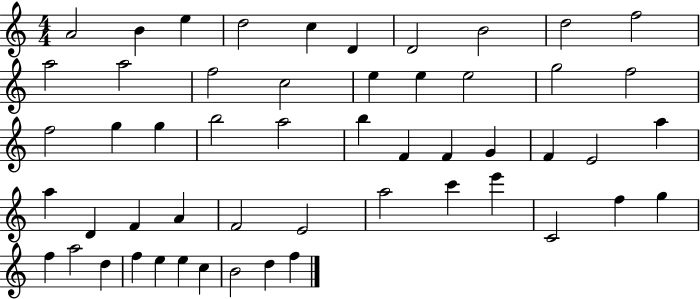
X:1
T:
M:4/4
L:1/8
K:C
A4 B2 e2 | d4 c2 D2 | D4 B4 | d4 f4 |
a4 a4 | f4 c4 | e2 e2 e4 | g4 f4 |
f4 g2 g2 | b4 a4 | b2 F2 F2 G2 | F2 E4 a2 |
a2 D2 F2 A2 | F4 E4 | a4 c'2 e'2 | C4 f2 g2 |
f2 a4 d2 | f2 e2 e2 c2 | B4 d2 f2 |]